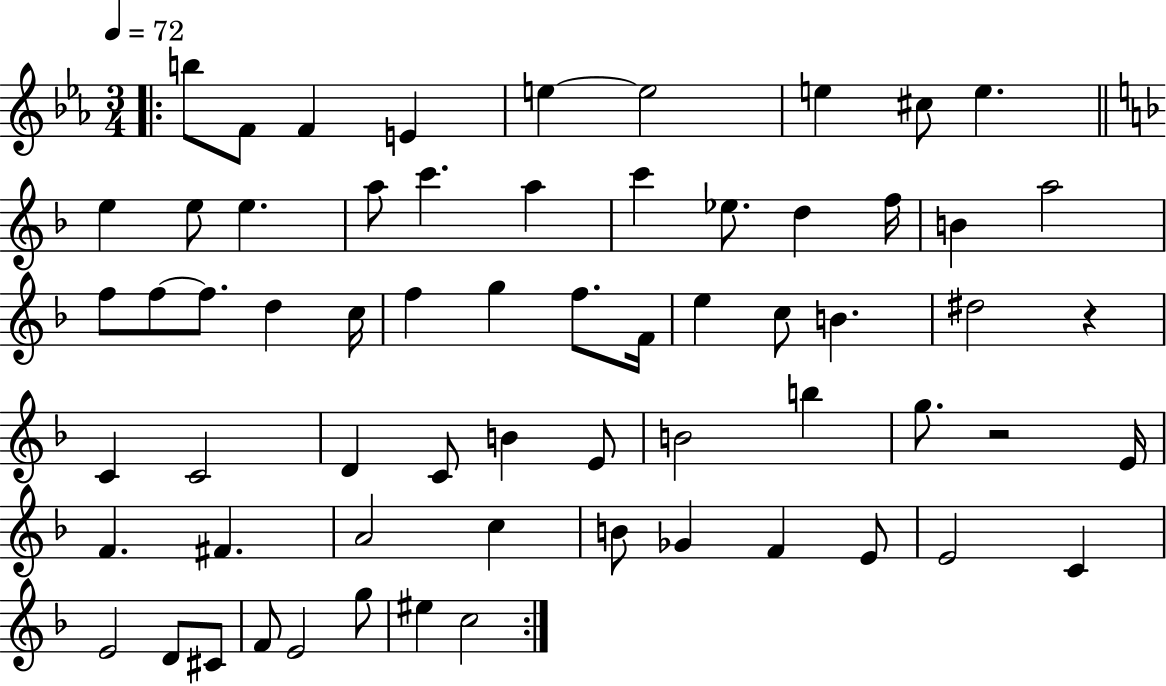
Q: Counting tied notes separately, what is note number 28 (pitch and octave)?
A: G5